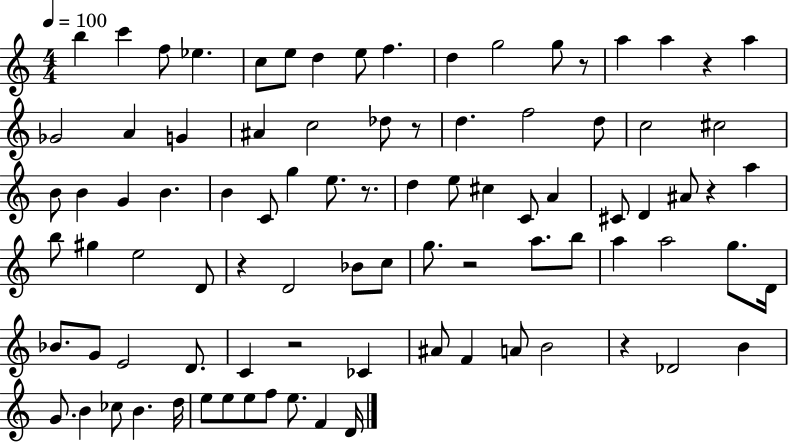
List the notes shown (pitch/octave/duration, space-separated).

B5/q C6/q F5/e Eb5/q. C5/e E5/e D5/q E5/e F5/q. D5/q G5/h G5/e R/e A5/q A5/q R/q A5/q Gb4/h A4/q G4/q A#4/q C5/h Db5/e R/e D5/q. F5/h D5/e C5/h C#5/h B4/e B4/q G4/q B4/q. B4/q C4/e G5/q E5/e. R/e. D5/q E5/e C#5/q C4/e A4/q C#4/e D4/q A#4/e R/q A5/q B5/e G#5/q E5/h D4/e R/q D4/h Bb4/e C5/e G5/e. R/h A5/e. B5/e A5/q A5/h G5/e. D4/s Bb4/e. G4/e E4/h D4/e. C4/q R/h Cb4/q A#4/e F4/q A4/e B4/h R/q Db4/h B4/q G4/e. B4/q Cb5/e B4/q. D5/s E5/e E5/e E5/e F5/e E5/e. F4/q D4/s